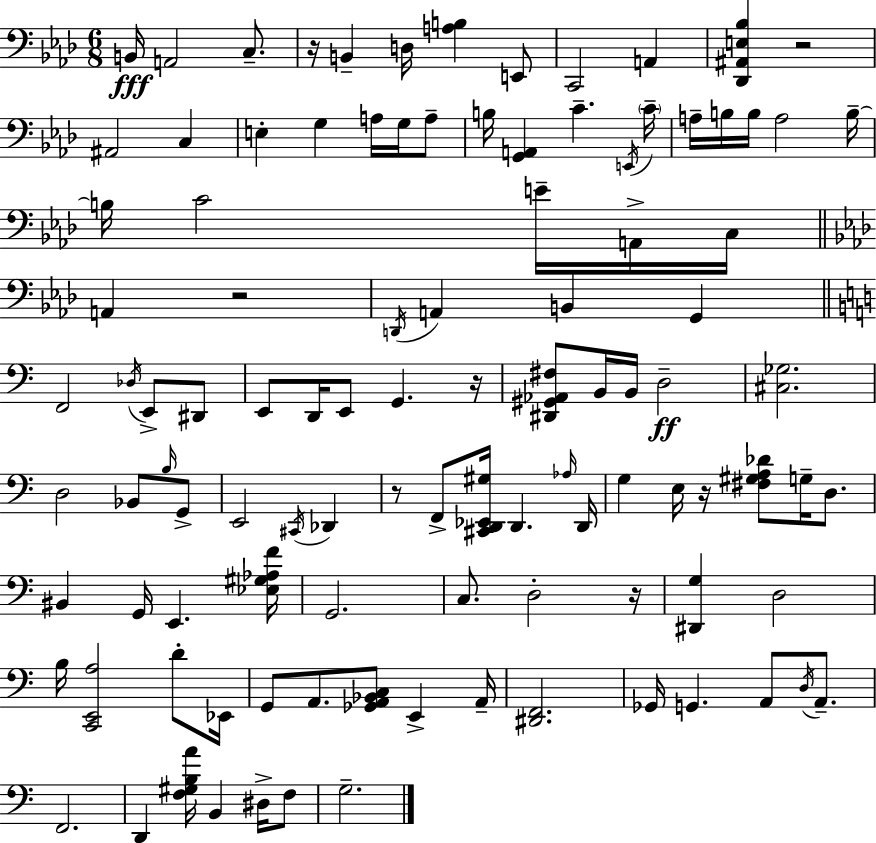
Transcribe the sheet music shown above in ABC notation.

X:1
T:
M:6/8
L:1/8
K:Ab clef=bass
!fff!=B,,/2 =A,,4 !tenuto!C,3/2 | z/2 !tenuto!=B,,2 =D,/2 [=A,=B,]2 =E,, | C,,4 =A,,2 | [D,,^A,,=E,B,]2 z4 |
^A,,4 C,2 | .=E,2 G,2 =A,/2 G,/2 !tenuto!=A, | =B,/2 [G,,=A,,]2 !tenuto!C3 {/=E,,/2} !tenuto!C/2 | !tenuto!=A,/2 =B,/2 =B,/2 =A,4 !tenuto!=B,/2- |
=B,/2 C4 !tenuto!=E/2 !accent!=A,,/2 C,/2 ||
K:Ab clef=bass
=A,,2 z4 | {/=D,,/2} =A,,2 =B,,2 G,,2 ||
K:C clef=bass
F,,4 {/_D,/2} !accent!E,, ^D,, | E,, D,,/2 E,, G,,3 z/2 | [^D,,^G,,_A,,^F,] B,,/2 B,,/2 !ff!!tenuto!=D,4 | [^C,_G,]6 |
D,4 _B,, {=B,/2} !accent!G,, | E,,4 {/^C,,/2} _D,,2 | z !accent!F,, [^C,,D,,_E,,^G,]/2 D,,3 {_A,/2} D,,/2 | G,2 E,/2 z/2 [^F,^G,A,_D] !tenuto!=G,/2 =D,3/2 |
^B,,2 G,,/2 E,,3 [_E,^G,_A,F]/2 | G,,6 | C,3/2 .D,4 z/2 | [^D,,G,]2 =D,4 |
B,/2 [C,,E,,A,]4 .D _E,,/2 | G,, A,,3/2 [_G,,A,,_B,,C,] !accent!E,,2 !tenuto!A,,/2 | [^D,,F,,]6 | _G,,/2 =G,,3 A,, {/D,/2} !tenuto!A,,3/2 |
F,,6 | D,,2 [F,^G,B,A]/2 B,,2 !accent!^D,/2 F, | !tenuto!G,6 |]